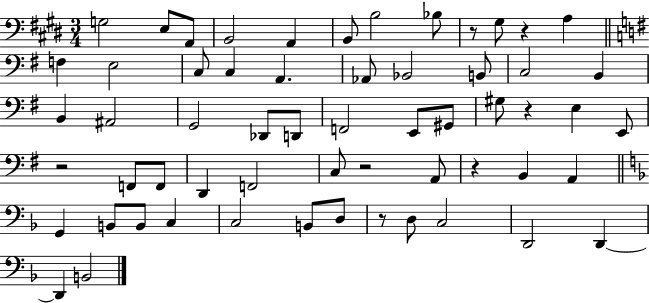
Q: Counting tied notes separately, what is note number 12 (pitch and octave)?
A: E3